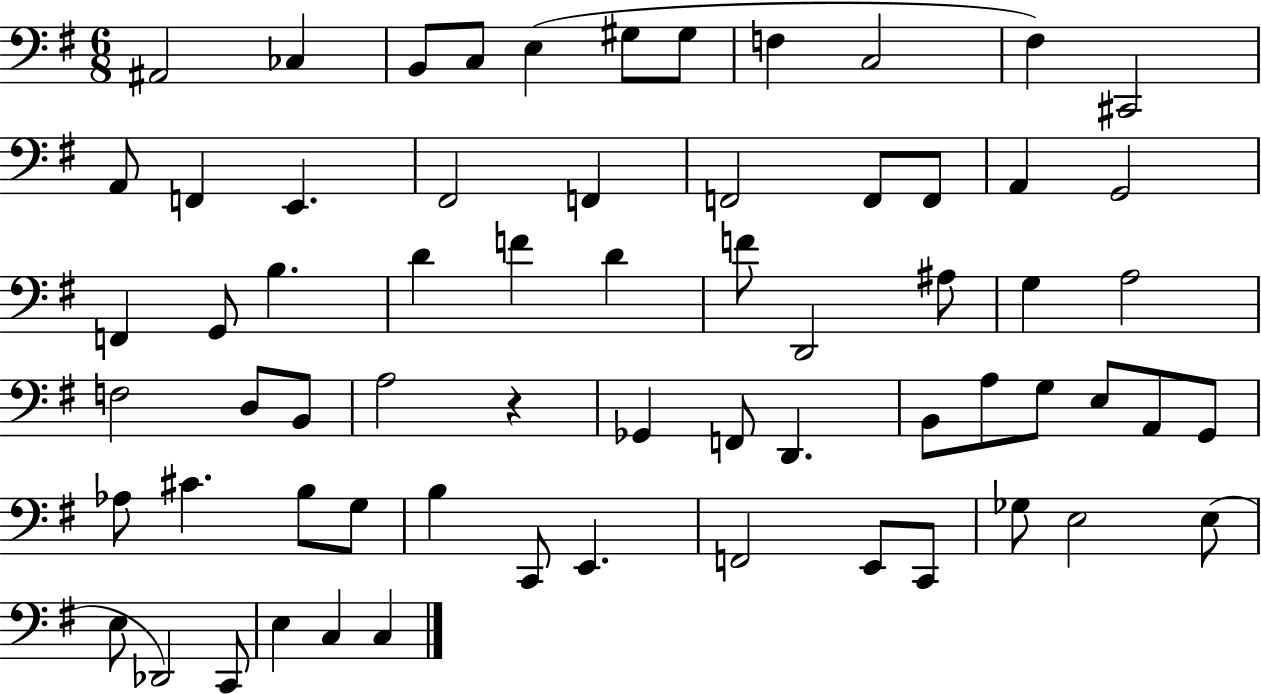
A#2/h Cb3/q B2/e C3/e E3/q G#3/e G#3/e F3/q C3/h F#3/q C#2/h A2/e F2/q E2/q. F#2/h F2/q F2/h F2/e F2/e A2/q G2/h F2/q G2/e B3/q. D4/q F4/q D4/q F4/e D2/h A#3/e G3/q A3/h F3/h D3/e B2/e A3/h R/q Gb2/q F2/e D2/q. B2/e A3/e G3/e E3/e A2/e G2/e Ab3/e C#4/q. B3/e G3/e B3/q C2/e E2/q. F2/h E2/e C2/e Gb3/e E3/h E3/e E3/e Db2/h C2/e E3/q C3/q C3/q